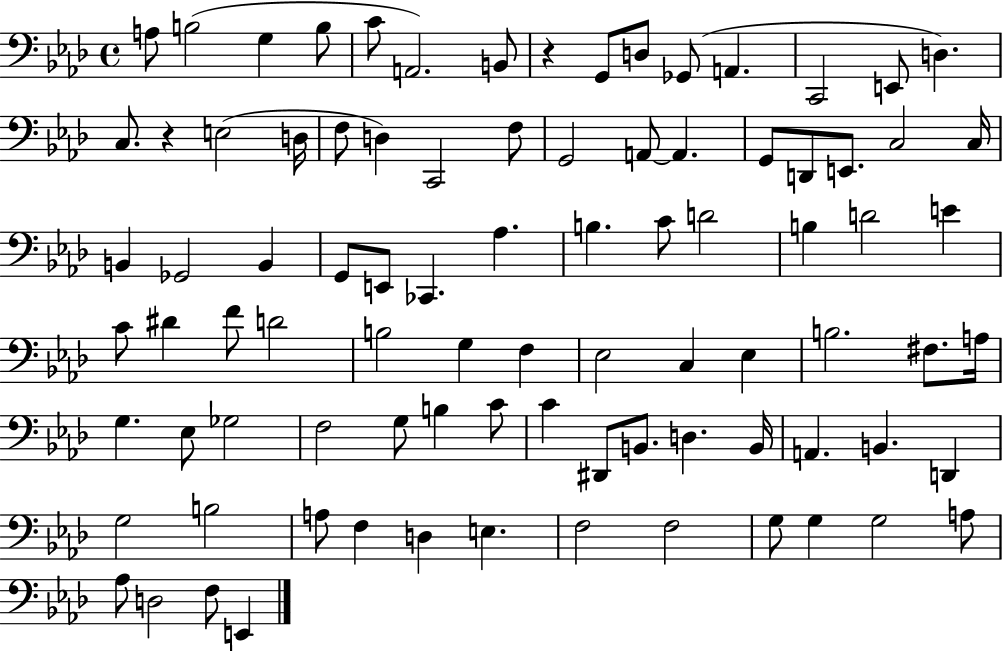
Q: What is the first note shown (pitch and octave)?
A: A3